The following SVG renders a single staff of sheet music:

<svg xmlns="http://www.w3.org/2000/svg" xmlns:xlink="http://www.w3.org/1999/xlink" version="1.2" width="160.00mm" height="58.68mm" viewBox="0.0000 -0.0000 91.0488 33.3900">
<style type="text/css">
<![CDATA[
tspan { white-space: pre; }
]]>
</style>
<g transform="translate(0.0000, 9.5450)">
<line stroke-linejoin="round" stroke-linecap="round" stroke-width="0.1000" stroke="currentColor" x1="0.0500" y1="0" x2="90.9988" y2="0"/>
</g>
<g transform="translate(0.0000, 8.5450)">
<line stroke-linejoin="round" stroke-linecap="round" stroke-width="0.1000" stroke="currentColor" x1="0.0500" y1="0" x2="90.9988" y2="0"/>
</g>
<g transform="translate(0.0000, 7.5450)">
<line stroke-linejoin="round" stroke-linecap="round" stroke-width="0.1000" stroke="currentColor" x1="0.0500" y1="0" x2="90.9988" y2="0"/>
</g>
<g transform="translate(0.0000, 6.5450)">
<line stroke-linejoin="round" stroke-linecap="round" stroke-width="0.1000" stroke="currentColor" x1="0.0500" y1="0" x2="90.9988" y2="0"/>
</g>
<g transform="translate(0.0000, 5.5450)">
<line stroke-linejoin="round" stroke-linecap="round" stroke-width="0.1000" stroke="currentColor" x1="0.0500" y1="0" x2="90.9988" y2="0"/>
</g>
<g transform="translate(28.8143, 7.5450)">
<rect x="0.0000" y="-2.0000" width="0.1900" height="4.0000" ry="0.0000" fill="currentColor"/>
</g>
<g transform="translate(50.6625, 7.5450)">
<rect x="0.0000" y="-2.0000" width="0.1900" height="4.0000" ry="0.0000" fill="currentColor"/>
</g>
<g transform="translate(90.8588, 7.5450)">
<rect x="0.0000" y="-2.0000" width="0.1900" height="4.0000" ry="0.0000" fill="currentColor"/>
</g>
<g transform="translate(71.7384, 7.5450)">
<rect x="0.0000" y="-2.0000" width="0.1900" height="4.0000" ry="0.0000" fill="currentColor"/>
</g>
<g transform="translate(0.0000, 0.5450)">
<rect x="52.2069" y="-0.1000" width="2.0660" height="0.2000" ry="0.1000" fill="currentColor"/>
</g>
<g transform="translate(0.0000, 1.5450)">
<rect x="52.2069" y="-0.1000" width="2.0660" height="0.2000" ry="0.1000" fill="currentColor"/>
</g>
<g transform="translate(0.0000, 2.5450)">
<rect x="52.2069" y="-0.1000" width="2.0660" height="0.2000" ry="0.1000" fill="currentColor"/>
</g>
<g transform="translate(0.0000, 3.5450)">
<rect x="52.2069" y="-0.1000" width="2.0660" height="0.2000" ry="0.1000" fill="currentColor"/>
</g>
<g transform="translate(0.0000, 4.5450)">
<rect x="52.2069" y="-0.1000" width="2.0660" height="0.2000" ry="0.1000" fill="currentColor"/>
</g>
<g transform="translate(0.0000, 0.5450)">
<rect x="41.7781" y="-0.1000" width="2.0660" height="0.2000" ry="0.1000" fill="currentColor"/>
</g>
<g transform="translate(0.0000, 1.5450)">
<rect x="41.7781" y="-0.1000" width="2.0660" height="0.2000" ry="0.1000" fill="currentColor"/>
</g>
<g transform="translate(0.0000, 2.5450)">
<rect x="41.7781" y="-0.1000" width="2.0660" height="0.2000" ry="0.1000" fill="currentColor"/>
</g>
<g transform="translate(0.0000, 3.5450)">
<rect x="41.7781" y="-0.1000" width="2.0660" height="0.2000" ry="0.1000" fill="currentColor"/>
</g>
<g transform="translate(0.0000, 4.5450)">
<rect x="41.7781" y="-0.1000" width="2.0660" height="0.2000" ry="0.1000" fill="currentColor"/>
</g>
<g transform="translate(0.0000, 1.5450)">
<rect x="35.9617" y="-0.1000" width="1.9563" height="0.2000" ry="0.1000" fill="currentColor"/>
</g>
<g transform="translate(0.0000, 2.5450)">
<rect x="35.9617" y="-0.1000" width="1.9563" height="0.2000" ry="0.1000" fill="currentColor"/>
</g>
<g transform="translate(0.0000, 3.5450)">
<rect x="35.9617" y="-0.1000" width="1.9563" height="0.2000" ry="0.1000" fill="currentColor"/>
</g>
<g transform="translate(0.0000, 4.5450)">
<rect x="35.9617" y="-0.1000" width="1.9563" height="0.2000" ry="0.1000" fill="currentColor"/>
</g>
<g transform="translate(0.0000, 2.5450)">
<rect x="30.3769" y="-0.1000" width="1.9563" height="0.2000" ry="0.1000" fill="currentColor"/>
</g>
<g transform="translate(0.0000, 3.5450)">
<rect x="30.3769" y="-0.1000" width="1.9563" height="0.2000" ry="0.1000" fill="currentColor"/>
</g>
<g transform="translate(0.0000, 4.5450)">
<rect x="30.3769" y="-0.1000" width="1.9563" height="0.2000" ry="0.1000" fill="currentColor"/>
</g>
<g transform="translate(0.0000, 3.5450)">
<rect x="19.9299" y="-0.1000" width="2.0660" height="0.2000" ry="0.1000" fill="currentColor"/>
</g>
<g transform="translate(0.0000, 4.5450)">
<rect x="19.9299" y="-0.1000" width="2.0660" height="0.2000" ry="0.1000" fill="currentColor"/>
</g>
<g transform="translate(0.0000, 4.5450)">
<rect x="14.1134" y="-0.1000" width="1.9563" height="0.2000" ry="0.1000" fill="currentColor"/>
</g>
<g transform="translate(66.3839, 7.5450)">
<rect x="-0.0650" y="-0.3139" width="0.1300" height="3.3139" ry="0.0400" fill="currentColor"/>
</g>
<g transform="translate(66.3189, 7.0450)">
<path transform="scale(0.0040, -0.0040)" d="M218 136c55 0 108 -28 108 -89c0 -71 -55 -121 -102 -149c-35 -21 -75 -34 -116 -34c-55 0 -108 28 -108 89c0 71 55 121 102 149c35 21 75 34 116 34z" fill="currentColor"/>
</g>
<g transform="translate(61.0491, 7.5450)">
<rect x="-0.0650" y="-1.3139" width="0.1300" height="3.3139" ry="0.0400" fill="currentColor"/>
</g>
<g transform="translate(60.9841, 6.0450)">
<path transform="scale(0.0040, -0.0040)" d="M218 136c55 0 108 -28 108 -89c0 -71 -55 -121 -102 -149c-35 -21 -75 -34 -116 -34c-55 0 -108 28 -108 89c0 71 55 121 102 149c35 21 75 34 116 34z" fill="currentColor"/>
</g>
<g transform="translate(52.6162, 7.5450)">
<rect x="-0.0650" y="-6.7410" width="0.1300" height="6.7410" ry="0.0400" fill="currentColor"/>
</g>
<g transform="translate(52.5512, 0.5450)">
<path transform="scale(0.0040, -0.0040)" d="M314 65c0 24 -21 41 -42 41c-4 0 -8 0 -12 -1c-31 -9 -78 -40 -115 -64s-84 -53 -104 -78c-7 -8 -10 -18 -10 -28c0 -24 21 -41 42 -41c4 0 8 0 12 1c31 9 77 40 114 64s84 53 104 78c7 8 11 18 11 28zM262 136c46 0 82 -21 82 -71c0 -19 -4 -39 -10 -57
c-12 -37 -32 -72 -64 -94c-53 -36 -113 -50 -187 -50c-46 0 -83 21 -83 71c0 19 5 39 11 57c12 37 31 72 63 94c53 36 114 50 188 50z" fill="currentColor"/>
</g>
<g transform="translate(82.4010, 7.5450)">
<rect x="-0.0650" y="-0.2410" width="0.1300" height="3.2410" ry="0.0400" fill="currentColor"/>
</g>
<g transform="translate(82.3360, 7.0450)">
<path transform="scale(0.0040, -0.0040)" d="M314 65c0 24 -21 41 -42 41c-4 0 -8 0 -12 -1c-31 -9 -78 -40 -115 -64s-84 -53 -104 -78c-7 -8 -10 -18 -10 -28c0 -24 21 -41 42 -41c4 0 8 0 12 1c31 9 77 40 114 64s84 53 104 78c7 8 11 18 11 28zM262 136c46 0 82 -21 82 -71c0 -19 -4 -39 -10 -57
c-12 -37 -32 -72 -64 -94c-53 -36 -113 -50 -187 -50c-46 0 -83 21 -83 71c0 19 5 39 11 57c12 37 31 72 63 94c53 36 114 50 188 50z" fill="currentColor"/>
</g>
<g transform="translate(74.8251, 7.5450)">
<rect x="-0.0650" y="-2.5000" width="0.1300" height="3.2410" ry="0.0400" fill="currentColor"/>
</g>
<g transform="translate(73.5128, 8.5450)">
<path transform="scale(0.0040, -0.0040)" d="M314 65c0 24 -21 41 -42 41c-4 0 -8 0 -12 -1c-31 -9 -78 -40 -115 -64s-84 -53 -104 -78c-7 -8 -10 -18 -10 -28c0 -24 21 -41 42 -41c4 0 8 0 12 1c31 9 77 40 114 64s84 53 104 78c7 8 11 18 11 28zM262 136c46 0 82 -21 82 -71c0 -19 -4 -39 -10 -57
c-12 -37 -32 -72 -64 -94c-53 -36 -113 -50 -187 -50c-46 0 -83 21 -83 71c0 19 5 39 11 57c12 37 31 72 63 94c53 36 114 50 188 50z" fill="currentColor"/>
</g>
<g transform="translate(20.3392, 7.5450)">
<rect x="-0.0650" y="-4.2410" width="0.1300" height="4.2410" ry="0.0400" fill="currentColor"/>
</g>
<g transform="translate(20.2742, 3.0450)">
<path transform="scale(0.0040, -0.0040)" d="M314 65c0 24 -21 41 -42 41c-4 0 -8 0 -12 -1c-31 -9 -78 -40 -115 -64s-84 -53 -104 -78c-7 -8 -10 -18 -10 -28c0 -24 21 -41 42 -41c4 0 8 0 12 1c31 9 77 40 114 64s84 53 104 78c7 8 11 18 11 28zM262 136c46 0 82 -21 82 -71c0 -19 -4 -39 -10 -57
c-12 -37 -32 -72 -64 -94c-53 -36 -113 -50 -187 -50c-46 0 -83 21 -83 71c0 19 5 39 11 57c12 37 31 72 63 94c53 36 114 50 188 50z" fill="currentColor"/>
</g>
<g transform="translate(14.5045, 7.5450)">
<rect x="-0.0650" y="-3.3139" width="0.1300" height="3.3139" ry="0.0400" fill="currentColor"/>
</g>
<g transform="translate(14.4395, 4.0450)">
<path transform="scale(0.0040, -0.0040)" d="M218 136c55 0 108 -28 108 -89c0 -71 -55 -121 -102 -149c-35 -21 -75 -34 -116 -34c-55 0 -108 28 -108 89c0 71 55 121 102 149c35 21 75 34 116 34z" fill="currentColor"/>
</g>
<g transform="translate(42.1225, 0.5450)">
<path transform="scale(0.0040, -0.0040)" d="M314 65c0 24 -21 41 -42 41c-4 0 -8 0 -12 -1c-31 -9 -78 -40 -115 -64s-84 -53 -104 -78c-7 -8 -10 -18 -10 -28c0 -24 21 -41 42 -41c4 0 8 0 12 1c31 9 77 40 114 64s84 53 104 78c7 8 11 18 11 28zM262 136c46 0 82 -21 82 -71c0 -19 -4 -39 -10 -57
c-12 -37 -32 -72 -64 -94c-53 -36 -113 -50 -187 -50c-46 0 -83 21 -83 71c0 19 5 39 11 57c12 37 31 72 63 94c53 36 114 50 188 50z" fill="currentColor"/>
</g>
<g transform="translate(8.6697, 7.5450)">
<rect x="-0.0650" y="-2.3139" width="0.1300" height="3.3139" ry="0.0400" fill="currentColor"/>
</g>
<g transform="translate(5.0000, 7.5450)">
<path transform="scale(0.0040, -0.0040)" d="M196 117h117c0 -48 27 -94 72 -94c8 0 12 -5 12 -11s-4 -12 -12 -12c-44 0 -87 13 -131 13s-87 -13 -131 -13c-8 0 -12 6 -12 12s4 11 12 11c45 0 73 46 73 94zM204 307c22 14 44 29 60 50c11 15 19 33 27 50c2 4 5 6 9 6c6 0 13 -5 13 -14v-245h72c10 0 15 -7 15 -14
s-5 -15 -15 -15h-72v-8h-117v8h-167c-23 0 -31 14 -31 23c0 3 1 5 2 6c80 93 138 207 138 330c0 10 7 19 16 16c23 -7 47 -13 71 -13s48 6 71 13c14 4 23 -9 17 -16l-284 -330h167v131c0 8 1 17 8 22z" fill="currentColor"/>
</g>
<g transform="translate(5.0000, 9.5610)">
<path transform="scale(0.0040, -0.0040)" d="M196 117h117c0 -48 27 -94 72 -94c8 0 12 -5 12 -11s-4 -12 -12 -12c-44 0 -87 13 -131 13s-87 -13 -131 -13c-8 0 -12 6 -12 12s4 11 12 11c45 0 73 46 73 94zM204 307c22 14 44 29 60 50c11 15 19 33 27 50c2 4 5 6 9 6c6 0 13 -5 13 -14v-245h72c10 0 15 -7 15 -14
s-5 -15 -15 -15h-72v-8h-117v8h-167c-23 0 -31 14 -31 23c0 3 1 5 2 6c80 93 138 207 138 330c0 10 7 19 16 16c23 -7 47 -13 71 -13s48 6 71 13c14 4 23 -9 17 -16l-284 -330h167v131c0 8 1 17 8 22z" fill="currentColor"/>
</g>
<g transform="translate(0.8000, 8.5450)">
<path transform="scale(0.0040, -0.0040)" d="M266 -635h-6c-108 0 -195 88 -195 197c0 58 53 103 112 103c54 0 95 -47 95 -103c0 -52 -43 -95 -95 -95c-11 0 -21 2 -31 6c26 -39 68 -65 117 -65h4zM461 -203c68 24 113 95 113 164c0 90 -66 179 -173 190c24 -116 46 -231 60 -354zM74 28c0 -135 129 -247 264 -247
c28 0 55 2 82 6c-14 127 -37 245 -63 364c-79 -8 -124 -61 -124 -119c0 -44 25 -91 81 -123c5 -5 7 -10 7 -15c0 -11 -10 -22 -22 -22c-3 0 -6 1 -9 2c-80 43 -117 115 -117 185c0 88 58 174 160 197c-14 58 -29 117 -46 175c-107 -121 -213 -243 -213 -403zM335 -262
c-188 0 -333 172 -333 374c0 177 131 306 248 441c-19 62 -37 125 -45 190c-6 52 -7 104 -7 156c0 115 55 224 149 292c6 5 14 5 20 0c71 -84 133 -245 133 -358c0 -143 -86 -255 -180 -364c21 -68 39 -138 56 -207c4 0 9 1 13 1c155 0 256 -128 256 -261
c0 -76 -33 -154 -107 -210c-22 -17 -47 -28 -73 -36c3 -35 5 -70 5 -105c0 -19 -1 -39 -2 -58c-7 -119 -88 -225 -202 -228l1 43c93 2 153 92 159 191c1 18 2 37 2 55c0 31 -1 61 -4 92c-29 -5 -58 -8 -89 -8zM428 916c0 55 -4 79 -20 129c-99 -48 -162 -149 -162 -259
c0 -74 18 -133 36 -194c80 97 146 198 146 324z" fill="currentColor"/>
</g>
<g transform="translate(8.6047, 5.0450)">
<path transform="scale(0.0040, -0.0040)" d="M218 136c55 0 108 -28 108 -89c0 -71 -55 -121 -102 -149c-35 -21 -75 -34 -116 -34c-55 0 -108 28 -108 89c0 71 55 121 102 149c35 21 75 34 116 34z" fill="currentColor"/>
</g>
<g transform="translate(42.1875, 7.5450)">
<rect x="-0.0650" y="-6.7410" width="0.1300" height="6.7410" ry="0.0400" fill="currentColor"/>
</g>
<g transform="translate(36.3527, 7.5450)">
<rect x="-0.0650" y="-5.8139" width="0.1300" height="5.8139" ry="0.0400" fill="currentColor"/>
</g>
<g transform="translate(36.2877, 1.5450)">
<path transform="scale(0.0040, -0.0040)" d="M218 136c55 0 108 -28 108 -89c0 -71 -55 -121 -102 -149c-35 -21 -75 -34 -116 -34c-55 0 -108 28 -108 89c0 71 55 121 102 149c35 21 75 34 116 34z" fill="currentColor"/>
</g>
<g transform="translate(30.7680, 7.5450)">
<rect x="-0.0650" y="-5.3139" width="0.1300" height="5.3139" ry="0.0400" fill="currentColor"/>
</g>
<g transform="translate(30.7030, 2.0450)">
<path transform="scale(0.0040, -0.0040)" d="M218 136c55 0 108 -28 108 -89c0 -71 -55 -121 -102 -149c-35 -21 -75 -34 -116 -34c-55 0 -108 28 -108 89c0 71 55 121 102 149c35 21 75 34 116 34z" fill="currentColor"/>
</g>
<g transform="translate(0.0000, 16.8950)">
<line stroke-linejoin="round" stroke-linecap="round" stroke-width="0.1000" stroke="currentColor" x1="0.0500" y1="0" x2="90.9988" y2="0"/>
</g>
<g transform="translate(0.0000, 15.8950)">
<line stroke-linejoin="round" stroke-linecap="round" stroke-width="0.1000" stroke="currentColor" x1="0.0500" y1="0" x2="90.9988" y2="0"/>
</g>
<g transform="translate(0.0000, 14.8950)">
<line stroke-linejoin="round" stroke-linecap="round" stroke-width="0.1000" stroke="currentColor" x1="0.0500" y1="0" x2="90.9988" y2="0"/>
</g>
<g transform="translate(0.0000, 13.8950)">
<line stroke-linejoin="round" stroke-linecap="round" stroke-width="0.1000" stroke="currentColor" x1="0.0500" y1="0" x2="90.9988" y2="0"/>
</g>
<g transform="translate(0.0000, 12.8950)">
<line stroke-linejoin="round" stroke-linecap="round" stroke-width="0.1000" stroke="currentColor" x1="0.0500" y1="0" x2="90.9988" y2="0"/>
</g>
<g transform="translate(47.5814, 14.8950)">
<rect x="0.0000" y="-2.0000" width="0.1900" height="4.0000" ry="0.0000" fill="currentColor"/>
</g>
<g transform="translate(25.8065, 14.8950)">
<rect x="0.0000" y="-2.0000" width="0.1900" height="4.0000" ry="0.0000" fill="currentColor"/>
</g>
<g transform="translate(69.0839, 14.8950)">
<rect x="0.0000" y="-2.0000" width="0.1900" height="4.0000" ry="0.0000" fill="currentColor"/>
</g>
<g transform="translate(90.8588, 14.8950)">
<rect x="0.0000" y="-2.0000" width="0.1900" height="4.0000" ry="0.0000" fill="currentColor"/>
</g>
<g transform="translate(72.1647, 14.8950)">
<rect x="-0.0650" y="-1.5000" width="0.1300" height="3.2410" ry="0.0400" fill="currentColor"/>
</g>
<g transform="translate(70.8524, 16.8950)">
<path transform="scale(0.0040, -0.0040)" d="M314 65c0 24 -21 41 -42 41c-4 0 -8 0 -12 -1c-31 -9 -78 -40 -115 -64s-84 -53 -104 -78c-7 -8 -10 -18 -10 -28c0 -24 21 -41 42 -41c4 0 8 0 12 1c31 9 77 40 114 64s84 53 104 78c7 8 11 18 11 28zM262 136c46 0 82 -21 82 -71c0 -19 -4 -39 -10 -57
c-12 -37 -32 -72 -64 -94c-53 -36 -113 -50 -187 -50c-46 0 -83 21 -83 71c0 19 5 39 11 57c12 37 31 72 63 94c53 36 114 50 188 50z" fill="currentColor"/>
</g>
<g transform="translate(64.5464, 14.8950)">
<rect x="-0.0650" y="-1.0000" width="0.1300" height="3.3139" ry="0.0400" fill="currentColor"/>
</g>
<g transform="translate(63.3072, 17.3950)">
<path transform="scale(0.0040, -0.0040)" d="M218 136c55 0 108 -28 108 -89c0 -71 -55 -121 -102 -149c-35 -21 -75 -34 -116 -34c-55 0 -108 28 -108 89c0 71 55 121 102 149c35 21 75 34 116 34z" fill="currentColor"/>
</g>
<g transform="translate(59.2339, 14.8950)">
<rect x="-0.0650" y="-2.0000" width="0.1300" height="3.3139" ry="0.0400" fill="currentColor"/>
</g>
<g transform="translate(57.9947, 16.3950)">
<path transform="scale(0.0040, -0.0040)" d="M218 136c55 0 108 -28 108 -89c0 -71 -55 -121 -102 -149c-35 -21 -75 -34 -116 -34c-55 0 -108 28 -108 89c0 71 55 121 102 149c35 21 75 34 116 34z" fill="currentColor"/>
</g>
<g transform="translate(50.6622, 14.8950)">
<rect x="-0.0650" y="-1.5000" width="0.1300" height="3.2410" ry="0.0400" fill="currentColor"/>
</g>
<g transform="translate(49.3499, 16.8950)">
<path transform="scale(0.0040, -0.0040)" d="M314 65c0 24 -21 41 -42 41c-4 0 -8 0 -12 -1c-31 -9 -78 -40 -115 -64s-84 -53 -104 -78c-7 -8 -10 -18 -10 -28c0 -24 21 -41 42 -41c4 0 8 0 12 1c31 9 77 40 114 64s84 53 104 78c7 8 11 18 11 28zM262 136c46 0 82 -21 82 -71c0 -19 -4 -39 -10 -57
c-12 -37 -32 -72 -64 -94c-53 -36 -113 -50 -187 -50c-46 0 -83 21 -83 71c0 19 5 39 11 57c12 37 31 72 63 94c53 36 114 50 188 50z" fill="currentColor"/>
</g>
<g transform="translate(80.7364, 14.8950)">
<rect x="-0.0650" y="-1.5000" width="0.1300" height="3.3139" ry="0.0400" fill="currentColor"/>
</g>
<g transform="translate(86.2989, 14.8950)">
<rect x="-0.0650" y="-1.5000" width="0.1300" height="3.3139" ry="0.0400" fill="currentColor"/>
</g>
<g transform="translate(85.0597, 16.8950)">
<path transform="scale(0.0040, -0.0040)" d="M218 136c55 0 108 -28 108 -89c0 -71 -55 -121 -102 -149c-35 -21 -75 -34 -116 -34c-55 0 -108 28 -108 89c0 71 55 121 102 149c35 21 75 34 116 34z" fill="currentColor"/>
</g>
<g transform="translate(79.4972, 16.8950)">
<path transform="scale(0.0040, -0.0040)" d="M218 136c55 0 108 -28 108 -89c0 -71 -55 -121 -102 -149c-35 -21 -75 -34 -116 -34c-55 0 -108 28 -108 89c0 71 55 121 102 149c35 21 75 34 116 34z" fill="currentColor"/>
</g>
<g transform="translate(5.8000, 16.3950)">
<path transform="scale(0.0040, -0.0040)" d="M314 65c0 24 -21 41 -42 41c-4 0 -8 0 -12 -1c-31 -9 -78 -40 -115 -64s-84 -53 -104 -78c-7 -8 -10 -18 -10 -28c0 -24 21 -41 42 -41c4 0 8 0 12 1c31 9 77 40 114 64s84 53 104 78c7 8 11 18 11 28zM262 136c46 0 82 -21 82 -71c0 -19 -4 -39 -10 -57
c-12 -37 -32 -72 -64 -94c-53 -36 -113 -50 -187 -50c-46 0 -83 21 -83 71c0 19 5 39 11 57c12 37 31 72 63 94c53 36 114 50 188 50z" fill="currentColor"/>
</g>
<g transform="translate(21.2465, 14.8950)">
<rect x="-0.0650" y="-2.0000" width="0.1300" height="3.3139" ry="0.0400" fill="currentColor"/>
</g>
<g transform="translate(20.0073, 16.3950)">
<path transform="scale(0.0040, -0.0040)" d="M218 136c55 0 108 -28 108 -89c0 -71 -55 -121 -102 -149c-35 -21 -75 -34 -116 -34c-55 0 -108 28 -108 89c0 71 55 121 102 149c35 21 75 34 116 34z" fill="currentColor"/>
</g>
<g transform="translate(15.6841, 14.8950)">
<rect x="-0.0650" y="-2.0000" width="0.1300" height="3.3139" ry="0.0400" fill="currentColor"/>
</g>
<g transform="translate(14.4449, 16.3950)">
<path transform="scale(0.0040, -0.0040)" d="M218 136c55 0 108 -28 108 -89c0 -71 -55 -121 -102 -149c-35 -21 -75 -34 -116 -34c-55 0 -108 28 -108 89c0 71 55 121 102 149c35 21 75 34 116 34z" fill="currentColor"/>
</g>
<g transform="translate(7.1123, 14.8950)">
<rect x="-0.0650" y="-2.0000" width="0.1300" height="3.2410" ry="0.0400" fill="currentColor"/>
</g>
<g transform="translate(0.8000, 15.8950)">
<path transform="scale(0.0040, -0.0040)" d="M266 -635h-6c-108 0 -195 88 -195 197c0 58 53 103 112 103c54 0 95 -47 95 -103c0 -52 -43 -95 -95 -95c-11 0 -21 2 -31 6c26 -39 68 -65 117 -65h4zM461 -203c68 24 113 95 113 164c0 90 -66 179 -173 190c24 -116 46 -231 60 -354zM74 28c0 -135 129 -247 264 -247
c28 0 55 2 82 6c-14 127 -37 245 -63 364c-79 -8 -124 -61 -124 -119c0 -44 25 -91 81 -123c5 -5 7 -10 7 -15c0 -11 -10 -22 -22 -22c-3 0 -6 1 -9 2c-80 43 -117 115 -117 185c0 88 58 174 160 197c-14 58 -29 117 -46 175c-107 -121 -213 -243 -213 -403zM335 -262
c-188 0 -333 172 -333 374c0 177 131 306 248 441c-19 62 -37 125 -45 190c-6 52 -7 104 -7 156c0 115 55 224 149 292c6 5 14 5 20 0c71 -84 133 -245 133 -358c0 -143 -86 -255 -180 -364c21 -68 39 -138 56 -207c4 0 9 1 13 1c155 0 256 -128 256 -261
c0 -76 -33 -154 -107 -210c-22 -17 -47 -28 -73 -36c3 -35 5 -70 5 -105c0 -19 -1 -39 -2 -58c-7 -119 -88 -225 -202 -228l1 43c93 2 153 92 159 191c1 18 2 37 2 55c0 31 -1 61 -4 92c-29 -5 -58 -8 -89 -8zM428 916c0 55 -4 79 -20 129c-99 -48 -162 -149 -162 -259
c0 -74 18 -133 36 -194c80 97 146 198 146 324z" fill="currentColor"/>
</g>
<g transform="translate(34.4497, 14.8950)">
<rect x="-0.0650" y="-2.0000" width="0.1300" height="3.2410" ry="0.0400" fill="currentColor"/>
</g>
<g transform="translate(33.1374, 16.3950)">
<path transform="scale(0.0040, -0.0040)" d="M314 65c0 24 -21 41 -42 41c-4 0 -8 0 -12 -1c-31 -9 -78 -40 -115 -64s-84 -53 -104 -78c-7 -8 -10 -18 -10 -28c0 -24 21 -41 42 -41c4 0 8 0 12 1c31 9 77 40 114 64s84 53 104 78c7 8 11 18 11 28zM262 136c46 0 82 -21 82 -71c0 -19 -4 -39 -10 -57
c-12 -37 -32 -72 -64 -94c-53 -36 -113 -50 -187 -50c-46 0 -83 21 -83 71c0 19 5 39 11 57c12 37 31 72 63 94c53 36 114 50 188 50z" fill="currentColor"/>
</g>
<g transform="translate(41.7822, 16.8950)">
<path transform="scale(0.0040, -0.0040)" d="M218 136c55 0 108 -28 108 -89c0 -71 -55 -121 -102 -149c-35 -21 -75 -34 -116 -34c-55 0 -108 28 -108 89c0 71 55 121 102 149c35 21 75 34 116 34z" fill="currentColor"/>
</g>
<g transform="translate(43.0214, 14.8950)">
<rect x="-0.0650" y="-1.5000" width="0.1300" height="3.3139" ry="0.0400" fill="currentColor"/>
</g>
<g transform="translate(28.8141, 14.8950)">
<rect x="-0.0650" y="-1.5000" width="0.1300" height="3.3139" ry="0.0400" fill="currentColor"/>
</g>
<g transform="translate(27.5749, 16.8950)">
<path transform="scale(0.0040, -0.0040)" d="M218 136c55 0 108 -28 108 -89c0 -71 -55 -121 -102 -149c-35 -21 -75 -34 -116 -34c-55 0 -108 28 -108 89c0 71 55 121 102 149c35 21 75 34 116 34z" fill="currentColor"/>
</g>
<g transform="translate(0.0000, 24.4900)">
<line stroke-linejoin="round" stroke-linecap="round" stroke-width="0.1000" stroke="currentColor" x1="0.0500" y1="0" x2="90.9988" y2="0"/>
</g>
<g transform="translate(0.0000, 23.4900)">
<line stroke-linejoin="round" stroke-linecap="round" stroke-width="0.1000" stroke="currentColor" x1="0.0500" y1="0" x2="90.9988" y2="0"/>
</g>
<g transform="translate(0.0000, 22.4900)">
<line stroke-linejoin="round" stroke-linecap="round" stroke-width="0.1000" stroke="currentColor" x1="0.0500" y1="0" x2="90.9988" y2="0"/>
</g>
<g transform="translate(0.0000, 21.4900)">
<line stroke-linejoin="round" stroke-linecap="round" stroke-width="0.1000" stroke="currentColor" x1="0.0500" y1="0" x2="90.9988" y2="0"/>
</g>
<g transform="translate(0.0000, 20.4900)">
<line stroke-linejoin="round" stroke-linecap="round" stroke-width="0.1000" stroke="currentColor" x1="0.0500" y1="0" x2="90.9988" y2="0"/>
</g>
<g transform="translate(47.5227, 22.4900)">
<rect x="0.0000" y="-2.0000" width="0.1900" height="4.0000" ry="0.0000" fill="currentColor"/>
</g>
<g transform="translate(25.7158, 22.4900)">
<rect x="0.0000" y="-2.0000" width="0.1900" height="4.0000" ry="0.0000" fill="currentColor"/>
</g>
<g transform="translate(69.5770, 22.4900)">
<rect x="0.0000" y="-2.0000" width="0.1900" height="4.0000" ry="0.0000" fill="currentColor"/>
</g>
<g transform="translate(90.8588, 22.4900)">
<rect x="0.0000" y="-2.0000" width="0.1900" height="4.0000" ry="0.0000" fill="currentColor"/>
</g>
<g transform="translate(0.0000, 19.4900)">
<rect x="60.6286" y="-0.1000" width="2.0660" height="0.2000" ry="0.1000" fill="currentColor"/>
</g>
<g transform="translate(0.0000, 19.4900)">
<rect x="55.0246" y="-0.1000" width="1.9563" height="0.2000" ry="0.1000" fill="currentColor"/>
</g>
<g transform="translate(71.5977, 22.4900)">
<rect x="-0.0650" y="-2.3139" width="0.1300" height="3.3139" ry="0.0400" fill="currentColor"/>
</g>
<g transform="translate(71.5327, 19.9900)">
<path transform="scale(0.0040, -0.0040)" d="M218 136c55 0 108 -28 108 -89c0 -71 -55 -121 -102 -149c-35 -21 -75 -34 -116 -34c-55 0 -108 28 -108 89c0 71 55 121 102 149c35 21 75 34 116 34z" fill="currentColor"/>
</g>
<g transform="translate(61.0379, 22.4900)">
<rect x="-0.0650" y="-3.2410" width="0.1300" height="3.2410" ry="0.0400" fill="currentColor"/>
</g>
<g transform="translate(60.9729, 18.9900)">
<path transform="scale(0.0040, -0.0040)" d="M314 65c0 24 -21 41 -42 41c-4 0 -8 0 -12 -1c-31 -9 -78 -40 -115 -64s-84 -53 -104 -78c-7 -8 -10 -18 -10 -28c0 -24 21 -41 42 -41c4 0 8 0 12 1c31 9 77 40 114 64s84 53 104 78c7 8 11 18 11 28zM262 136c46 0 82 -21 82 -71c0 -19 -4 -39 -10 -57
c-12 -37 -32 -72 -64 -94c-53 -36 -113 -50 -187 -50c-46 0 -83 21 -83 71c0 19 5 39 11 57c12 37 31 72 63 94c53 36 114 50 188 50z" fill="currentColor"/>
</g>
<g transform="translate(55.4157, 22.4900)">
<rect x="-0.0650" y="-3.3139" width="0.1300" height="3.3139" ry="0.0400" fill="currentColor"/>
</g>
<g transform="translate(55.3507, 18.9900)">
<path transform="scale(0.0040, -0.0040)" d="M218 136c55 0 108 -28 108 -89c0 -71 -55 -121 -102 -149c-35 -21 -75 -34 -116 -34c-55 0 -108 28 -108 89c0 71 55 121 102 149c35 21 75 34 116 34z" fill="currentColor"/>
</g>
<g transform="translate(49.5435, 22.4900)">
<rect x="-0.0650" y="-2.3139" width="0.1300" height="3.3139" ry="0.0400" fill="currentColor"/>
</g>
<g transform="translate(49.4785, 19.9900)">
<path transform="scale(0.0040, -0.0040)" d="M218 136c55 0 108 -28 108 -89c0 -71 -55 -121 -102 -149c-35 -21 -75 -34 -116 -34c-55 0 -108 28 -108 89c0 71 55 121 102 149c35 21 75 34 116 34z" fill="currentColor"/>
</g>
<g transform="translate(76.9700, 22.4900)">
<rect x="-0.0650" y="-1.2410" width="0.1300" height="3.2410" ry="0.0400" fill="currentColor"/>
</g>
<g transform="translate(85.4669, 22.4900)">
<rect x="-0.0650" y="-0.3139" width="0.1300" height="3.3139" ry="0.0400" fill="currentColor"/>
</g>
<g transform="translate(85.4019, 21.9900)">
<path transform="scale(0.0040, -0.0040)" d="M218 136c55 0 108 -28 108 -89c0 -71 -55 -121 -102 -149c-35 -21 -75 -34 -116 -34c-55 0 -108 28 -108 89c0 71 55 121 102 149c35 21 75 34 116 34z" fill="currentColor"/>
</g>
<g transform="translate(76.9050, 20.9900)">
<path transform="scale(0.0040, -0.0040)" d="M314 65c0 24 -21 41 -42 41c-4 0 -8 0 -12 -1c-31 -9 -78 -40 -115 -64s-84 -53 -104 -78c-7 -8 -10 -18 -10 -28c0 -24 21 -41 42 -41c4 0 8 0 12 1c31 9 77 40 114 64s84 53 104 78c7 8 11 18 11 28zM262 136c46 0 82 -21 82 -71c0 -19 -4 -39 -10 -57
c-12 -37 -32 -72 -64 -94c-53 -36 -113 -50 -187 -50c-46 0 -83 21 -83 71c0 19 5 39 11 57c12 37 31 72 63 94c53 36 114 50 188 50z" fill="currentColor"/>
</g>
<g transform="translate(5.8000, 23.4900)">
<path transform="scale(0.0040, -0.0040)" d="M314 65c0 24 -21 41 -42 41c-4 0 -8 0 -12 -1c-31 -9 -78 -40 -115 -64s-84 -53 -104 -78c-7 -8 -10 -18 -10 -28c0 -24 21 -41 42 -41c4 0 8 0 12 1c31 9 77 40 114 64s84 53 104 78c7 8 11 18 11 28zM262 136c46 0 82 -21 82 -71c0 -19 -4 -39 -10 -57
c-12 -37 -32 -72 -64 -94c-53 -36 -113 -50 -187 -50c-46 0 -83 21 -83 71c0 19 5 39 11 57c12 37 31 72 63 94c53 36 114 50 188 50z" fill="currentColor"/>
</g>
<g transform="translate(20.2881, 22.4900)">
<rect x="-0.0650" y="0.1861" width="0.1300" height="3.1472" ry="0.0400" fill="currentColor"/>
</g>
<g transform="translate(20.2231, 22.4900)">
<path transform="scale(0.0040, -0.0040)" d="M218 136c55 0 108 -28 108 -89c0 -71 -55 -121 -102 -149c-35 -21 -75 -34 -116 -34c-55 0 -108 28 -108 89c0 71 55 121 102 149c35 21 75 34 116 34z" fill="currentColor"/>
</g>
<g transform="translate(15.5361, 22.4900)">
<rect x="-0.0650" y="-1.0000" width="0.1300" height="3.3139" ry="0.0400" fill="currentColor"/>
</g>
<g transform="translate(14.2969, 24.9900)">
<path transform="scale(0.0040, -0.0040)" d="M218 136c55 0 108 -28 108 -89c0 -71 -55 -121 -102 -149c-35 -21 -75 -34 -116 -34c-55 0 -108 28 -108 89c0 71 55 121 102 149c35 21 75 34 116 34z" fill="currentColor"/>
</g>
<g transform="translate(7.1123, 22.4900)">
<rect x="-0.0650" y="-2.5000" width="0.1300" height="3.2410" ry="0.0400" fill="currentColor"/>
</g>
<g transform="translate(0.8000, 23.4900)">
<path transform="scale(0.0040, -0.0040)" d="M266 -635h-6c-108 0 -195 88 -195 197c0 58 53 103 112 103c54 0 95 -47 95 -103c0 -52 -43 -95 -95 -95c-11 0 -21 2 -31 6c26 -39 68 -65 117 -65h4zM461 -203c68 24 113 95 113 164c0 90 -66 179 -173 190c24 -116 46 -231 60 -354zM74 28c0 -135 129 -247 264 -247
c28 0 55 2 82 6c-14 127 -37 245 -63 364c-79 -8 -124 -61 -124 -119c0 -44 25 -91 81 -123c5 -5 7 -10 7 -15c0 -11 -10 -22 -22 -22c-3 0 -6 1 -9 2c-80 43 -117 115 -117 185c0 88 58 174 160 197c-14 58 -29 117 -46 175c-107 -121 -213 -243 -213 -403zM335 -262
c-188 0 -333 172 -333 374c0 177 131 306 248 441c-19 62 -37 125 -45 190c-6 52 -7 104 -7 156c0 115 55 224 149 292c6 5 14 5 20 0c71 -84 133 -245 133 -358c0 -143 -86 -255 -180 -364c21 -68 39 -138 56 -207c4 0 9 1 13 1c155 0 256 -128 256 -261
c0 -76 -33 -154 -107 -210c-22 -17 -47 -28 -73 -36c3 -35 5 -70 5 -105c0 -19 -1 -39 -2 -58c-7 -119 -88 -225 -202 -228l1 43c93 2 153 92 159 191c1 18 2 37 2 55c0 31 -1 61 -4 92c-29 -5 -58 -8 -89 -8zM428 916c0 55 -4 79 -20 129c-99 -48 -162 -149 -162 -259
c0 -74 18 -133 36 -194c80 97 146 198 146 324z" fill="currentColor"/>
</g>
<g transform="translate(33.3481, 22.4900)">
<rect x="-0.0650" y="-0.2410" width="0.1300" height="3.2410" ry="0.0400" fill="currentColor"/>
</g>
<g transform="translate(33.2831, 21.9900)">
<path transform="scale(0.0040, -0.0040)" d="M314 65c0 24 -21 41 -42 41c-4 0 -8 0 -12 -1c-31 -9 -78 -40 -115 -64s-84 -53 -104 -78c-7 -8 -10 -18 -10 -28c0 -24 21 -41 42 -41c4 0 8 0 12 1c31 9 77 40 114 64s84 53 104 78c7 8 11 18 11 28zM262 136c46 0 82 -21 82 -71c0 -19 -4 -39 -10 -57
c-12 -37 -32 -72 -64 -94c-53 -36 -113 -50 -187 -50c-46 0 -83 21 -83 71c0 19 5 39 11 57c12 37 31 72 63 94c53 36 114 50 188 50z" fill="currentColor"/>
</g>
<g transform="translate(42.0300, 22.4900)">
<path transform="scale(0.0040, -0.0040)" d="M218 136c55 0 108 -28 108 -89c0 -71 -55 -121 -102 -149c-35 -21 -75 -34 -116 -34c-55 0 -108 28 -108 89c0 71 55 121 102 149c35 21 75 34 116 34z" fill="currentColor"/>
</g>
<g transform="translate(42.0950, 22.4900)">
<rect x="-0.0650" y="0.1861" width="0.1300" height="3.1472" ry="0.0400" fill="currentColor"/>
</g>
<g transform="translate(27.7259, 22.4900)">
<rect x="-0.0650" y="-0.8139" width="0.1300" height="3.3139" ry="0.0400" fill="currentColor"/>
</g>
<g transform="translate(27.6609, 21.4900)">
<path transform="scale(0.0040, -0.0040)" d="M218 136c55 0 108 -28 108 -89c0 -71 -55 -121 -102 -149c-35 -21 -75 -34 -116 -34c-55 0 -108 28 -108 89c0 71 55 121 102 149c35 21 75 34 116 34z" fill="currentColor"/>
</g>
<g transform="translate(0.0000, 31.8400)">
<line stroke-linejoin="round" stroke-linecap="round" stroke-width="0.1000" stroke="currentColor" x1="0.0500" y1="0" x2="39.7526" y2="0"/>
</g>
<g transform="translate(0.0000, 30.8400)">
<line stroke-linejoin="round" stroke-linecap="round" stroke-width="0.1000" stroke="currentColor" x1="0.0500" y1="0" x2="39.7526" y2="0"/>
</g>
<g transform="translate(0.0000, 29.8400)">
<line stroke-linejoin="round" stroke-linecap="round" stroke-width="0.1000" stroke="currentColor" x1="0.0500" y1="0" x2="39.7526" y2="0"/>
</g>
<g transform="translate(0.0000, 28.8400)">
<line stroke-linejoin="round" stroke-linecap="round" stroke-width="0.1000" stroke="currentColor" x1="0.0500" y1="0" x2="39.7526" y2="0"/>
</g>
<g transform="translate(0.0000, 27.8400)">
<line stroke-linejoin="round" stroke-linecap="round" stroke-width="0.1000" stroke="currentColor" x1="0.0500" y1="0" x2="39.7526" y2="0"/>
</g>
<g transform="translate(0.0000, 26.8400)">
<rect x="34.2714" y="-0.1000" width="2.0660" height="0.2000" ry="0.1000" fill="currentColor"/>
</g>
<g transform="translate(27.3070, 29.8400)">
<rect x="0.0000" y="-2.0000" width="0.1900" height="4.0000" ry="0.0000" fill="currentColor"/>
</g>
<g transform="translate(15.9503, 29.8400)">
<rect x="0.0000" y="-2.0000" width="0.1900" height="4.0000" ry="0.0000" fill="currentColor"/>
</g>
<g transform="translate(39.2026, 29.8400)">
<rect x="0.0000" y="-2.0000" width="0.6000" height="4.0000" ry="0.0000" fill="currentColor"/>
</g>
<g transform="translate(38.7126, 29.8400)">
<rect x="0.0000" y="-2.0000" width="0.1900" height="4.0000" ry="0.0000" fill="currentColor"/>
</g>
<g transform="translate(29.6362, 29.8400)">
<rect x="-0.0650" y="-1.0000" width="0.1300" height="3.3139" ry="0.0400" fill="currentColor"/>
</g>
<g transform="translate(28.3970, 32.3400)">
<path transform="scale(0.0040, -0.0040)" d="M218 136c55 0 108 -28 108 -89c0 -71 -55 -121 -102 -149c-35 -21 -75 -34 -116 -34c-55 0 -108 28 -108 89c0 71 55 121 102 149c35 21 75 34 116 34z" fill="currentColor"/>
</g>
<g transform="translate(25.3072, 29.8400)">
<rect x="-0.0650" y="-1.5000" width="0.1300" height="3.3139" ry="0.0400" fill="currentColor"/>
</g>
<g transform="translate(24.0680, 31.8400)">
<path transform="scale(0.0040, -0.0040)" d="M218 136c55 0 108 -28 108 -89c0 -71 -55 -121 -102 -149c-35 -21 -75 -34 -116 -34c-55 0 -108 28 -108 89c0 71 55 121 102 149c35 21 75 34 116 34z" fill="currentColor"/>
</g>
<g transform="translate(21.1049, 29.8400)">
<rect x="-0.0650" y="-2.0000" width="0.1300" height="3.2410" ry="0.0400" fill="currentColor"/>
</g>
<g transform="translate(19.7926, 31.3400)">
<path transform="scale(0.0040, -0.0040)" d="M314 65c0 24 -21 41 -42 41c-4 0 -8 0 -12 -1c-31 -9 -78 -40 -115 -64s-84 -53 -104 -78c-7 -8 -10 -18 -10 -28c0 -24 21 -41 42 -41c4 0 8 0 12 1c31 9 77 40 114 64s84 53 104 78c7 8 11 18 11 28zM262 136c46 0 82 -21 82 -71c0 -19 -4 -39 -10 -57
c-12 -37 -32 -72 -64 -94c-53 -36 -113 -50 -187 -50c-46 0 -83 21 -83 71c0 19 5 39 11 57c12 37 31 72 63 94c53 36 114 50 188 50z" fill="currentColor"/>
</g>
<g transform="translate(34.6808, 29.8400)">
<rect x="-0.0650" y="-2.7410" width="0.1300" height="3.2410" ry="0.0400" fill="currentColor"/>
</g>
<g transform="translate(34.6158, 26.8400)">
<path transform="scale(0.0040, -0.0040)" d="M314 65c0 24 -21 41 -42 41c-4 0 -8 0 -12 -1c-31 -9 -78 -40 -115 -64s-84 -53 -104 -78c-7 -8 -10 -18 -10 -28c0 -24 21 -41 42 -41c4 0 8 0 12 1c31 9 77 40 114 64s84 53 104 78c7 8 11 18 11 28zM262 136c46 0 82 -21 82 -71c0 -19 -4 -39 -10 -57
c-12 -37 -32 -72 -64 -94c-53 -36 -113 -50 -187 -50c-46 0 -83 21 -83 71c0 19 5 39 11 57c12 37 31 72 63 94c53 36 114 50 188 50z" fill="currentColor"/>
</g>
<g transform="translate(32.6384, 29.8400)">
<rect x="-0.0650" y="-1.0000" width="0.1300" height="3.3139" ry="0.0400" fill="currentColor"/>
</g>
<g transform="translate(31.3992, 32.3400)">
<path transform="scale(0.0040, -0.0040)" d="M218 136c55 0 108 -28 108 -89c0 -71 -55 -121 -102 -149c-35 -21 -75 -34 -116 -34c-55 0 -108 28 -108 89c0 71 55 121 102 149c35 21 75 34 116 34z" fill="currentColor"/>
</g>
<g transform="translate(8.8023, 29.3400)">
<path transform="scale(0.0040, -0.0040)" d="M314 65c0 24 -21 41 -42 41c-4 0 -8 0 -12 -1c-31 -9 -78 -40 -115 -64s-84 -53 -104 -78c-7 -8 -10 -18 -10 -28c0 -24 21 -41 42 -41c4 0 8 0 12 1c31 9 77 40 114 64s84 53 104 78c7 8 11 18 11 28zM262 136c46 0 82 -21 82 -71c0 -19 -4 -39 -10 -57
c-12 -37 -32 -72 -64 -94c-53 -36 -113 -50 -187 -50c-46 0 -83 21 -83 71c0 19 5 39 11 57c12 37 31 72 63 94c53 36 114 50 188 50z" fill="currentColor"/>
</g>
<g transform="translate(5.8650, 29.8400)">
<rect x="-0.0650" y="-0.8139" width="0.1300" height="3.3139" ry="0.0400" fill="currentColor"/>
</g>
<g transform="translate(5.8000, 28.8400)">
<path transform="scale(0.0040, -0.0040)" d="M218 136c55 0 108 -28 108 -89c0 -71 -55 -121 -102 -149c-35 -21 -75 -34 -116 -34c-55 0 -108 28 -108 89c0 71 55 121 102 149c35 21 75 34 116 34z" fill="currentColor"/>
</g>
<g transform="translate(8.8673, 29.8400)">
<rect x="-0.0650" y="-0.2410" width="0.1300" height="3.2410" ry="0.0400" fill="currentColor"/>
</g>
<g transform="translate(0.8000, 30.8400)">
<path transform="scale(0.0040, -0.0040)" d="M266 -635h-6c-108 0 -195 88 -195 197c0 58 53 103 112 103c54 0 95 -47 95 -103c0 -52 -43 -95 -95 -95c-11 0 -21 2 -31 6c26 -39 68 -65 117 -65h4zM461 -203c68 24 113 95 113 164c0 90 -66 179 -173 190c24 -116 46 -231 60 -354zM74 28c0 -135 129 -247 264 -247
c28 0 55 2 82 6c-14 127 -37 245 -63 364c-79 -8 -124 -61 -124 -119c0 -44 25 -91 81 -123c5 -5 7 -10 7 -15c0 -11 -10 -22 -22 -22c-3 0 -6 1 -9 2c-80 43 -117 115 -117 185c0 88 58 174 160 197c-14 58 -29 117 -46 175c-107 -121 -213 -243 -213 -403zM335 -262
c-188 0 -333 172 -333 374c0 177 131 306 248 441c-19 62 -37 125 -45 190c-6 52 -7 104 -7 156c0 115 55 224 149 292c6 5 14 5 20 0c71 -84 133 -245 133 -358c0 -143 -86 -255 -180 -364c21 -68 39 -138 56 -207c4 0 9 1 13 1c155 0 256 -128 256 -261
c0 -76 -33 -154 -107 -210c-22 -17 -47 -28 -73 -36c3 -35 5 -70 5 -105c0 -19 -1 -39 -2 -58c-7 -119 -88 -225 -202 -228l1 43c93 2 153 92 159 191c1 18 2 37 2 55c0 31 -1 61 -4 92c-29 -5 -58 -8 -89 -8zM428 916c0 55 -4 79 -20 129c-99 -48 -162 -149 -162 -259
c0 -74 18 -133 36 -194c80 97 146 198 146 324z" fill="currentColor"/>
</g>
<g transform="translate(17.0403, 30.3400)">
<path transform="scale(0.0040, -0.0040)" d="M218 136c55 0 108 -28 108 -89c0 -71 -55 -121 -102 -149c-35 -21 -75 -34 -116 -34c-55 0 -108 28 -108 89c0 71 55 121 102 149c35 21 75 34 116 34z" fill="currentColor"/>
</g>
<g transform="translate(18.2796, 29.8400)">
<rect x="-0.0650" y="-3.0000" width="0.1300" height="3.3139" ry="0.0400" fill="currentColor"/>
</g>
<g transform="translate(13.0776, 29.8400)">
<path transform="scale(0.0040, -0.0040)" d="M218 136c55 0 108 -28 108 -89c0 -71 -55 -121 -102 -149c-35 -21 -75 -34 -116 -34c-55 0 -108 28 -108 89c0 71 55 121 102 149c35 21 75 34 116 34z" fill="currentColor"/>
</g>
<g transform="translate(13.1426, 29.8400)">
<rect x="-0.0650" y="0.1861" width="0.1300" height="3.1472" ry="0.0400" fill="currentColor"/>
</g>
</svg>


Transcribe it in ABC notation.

X:1
T:
M:4/4
L:1/8
K:C
g2 b2 d'4 | f'2 g'2 b'4 | b'4 e2 c2 | G4 c4 |
F4 F2 F2 | E2 F4 E2 | E4 F2 D2 | E4 E2 E2 |
G4 D2 B2 | d2 c4 B2 | g2 b2 b4 | g2 e4 c2 |
d2 c4 B2 | A2 F4 E2 | D2 D2 a4 |]